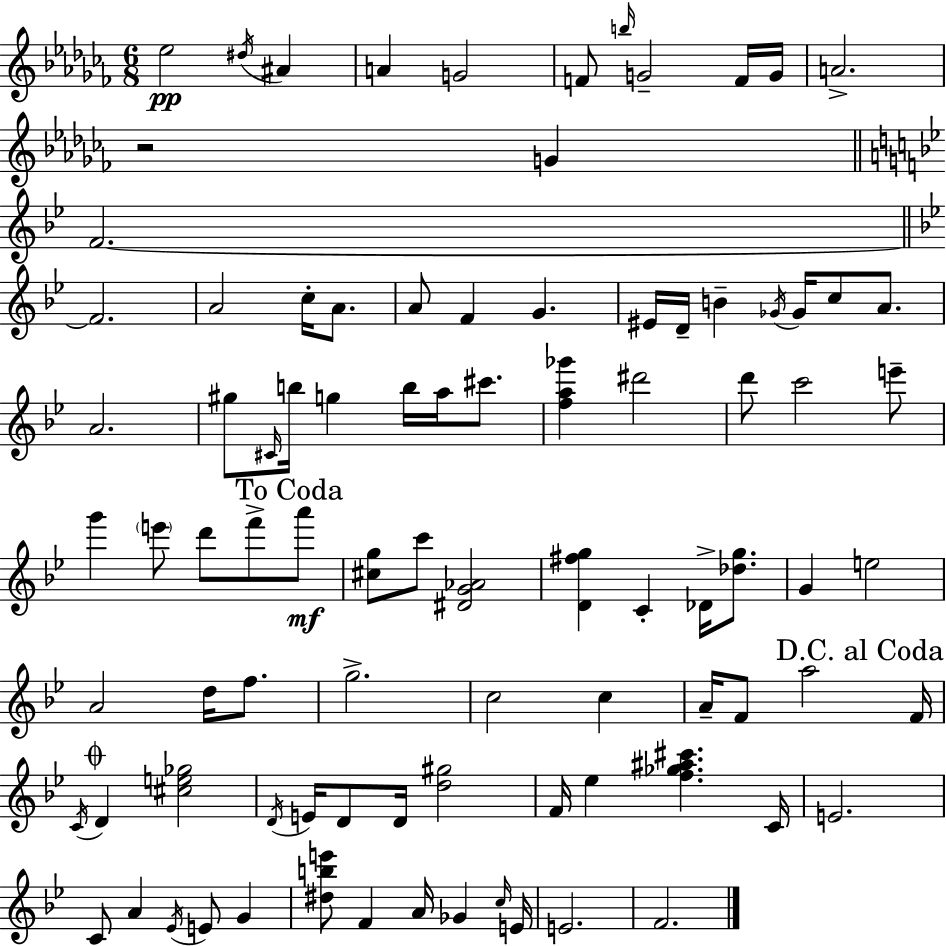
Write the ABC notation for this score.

X:1
T:
M:6/8
L:1/8
K:Abm
!pp!e4 {/^d/2} ^A2 | =A2 =G4 | =F {=b/2} !tenuto!=G4 =F/2 =G/2 | !accent!=A6 |
z4 =G2 ||
K:Gm
F6- ||
K:Bb
F6 | A4 .c/2 A3/2 | A F2 G3 | ^E/2 !tenuto!D/2 !tenuto!=B2 {/_G/2} _G/2 c A3/2 |
A6 | ^g {^C/2} =b/2 =g2 =b/2 a/2 ^c'3/2 | [fa_g']2 ^d'4 | d' c'4 !tenuto!=e' |
g'2 =e' d' !accent!f' !mf!a' "^To Coda"| [^cg] =c' [^DG_A]4 | [D^fg]2 .C2 !accent!_D/2 [_dg]3/2 | G2 =e4 |
A4 d/2 f3/2 | !accent!g6 | c4 c2 | !tenuto!A/2 F a4 F/2 "^D.C. al Coda"|
{/C/2} !coda!D2 [^c=e_g]4 | {/D/2} =E/2 D D/2 [d^g]4 | F/2 e2 [f_g^a^c']3 =C/2 | =E6 |
C A2 {/E/2} =E G2 | [^d=b=e'] F2 A/2 _G2 {c/2} =E/2 | =E6 | F6 |]